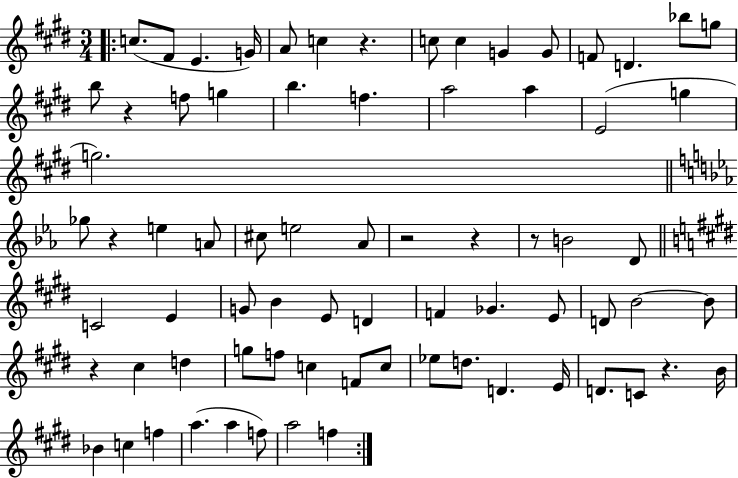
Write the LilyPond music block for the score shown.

{
  \clef treble
  \numericTimeSignature
  \time 3/4
  \key e \major
  \repeat volta 2 { \bar ".|:" c''8.( fis'8 e'4. g'16) | a'8 c''4 r4. | c''8 c''4 g'4 g'8 | f'8 d'4. bes''8 g''8 | \break b''8 r4 f''8 g''4 | b''4. f''4. | a''2 a''4 | e'2( g''4 | \break g''2.) | \bar "||" \break \key ees \major ges''8 r4 e''4 a'8 | cis''8 e''2 aes'8 | r2 r4 | r8 b'2 d'8 | \break \bar "||" \break \key e \major c'2 e'4 | g'8 b'4 e'8 d'4 | f'4 ges'4. e'8 | d'8 b'2~ b'8 | \break r4 cis''4 d''4 | g''8 f''8 c''4 f'8 c''8 | ees''8 d''8. d'4. e'16 | d'8. c'8 r4. b'16 | \break bes'4 c''4 f''4 | a''4.( a''4 f''8) | a''2 f''4 | }
}